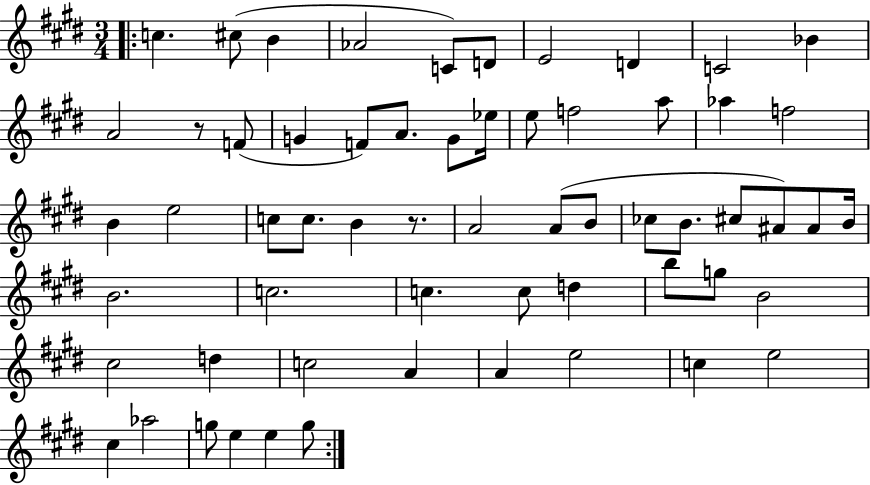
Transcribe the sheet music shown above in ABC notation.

X:1
T:
M:3/4
L:1/8
K:E
|: =c3 (^c B2 | _A4 =C) =D | E4 =D2 | =C4 _B2 |
A4 z (=F | =G2 =F) A3/2 =G _e/2 | e =f4 a | _a2 =f4 |
B2 e4 | =c =c3/2 B2 z3/2 | A4 (A B | _c B3/2 ^c ^A) ^A B/2 |
B6 | =c6 | =c3 =c =d2 | b =g B4 |
c4 =d2 | =c4 A2 | A2 e4 | =c2 e4 |
c2 _a4 | =g e2 e2 =g :|